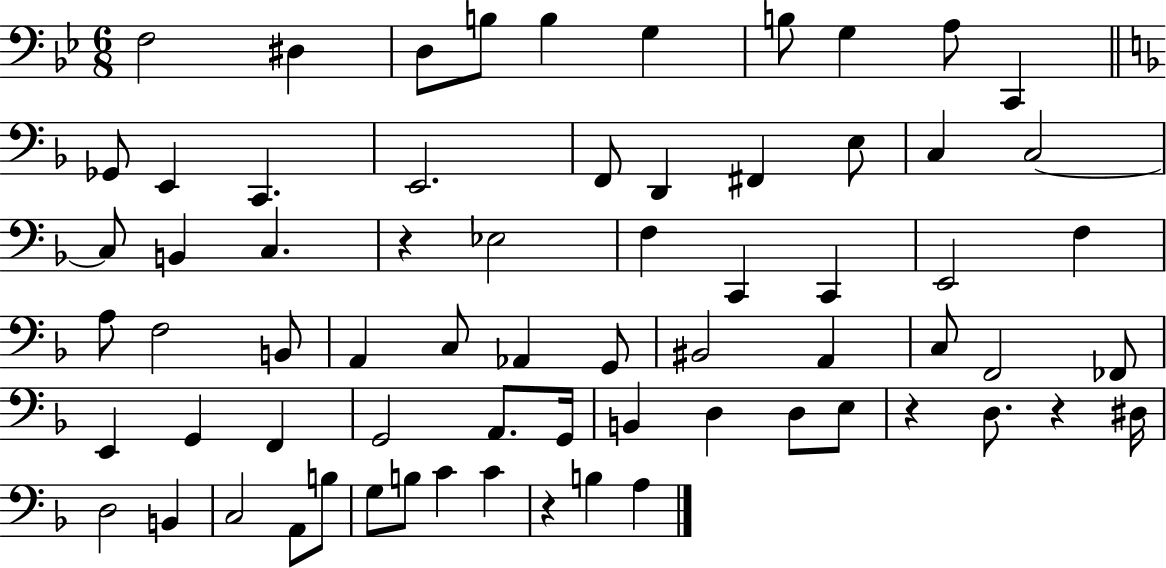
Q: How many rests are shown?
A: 4